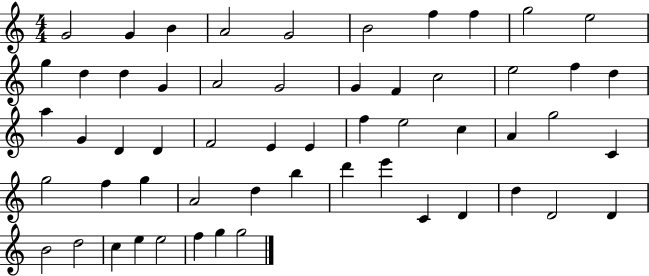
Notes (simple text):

G4/h G4/q B4/q A4/h G4/h B4/h F5/q F5/q G5/h E5/h G5/q D5/q D5/q G4/q A4/h G4/h G4/q F4/q C5/h E5/h F5/q D5/q A5/q G4/q D4/q D4/q F4/h E4/q E4/q F5/q E5/h C5/q A4/q G5/h C4/q G5/h F5/q G5/q A4/h D5/q B5/q D6/q E6/q C4/q D4/q D5/q D4/h D4/q B4/h D5/h C5/q E5/q E5/h F5/q G5/q G5/h